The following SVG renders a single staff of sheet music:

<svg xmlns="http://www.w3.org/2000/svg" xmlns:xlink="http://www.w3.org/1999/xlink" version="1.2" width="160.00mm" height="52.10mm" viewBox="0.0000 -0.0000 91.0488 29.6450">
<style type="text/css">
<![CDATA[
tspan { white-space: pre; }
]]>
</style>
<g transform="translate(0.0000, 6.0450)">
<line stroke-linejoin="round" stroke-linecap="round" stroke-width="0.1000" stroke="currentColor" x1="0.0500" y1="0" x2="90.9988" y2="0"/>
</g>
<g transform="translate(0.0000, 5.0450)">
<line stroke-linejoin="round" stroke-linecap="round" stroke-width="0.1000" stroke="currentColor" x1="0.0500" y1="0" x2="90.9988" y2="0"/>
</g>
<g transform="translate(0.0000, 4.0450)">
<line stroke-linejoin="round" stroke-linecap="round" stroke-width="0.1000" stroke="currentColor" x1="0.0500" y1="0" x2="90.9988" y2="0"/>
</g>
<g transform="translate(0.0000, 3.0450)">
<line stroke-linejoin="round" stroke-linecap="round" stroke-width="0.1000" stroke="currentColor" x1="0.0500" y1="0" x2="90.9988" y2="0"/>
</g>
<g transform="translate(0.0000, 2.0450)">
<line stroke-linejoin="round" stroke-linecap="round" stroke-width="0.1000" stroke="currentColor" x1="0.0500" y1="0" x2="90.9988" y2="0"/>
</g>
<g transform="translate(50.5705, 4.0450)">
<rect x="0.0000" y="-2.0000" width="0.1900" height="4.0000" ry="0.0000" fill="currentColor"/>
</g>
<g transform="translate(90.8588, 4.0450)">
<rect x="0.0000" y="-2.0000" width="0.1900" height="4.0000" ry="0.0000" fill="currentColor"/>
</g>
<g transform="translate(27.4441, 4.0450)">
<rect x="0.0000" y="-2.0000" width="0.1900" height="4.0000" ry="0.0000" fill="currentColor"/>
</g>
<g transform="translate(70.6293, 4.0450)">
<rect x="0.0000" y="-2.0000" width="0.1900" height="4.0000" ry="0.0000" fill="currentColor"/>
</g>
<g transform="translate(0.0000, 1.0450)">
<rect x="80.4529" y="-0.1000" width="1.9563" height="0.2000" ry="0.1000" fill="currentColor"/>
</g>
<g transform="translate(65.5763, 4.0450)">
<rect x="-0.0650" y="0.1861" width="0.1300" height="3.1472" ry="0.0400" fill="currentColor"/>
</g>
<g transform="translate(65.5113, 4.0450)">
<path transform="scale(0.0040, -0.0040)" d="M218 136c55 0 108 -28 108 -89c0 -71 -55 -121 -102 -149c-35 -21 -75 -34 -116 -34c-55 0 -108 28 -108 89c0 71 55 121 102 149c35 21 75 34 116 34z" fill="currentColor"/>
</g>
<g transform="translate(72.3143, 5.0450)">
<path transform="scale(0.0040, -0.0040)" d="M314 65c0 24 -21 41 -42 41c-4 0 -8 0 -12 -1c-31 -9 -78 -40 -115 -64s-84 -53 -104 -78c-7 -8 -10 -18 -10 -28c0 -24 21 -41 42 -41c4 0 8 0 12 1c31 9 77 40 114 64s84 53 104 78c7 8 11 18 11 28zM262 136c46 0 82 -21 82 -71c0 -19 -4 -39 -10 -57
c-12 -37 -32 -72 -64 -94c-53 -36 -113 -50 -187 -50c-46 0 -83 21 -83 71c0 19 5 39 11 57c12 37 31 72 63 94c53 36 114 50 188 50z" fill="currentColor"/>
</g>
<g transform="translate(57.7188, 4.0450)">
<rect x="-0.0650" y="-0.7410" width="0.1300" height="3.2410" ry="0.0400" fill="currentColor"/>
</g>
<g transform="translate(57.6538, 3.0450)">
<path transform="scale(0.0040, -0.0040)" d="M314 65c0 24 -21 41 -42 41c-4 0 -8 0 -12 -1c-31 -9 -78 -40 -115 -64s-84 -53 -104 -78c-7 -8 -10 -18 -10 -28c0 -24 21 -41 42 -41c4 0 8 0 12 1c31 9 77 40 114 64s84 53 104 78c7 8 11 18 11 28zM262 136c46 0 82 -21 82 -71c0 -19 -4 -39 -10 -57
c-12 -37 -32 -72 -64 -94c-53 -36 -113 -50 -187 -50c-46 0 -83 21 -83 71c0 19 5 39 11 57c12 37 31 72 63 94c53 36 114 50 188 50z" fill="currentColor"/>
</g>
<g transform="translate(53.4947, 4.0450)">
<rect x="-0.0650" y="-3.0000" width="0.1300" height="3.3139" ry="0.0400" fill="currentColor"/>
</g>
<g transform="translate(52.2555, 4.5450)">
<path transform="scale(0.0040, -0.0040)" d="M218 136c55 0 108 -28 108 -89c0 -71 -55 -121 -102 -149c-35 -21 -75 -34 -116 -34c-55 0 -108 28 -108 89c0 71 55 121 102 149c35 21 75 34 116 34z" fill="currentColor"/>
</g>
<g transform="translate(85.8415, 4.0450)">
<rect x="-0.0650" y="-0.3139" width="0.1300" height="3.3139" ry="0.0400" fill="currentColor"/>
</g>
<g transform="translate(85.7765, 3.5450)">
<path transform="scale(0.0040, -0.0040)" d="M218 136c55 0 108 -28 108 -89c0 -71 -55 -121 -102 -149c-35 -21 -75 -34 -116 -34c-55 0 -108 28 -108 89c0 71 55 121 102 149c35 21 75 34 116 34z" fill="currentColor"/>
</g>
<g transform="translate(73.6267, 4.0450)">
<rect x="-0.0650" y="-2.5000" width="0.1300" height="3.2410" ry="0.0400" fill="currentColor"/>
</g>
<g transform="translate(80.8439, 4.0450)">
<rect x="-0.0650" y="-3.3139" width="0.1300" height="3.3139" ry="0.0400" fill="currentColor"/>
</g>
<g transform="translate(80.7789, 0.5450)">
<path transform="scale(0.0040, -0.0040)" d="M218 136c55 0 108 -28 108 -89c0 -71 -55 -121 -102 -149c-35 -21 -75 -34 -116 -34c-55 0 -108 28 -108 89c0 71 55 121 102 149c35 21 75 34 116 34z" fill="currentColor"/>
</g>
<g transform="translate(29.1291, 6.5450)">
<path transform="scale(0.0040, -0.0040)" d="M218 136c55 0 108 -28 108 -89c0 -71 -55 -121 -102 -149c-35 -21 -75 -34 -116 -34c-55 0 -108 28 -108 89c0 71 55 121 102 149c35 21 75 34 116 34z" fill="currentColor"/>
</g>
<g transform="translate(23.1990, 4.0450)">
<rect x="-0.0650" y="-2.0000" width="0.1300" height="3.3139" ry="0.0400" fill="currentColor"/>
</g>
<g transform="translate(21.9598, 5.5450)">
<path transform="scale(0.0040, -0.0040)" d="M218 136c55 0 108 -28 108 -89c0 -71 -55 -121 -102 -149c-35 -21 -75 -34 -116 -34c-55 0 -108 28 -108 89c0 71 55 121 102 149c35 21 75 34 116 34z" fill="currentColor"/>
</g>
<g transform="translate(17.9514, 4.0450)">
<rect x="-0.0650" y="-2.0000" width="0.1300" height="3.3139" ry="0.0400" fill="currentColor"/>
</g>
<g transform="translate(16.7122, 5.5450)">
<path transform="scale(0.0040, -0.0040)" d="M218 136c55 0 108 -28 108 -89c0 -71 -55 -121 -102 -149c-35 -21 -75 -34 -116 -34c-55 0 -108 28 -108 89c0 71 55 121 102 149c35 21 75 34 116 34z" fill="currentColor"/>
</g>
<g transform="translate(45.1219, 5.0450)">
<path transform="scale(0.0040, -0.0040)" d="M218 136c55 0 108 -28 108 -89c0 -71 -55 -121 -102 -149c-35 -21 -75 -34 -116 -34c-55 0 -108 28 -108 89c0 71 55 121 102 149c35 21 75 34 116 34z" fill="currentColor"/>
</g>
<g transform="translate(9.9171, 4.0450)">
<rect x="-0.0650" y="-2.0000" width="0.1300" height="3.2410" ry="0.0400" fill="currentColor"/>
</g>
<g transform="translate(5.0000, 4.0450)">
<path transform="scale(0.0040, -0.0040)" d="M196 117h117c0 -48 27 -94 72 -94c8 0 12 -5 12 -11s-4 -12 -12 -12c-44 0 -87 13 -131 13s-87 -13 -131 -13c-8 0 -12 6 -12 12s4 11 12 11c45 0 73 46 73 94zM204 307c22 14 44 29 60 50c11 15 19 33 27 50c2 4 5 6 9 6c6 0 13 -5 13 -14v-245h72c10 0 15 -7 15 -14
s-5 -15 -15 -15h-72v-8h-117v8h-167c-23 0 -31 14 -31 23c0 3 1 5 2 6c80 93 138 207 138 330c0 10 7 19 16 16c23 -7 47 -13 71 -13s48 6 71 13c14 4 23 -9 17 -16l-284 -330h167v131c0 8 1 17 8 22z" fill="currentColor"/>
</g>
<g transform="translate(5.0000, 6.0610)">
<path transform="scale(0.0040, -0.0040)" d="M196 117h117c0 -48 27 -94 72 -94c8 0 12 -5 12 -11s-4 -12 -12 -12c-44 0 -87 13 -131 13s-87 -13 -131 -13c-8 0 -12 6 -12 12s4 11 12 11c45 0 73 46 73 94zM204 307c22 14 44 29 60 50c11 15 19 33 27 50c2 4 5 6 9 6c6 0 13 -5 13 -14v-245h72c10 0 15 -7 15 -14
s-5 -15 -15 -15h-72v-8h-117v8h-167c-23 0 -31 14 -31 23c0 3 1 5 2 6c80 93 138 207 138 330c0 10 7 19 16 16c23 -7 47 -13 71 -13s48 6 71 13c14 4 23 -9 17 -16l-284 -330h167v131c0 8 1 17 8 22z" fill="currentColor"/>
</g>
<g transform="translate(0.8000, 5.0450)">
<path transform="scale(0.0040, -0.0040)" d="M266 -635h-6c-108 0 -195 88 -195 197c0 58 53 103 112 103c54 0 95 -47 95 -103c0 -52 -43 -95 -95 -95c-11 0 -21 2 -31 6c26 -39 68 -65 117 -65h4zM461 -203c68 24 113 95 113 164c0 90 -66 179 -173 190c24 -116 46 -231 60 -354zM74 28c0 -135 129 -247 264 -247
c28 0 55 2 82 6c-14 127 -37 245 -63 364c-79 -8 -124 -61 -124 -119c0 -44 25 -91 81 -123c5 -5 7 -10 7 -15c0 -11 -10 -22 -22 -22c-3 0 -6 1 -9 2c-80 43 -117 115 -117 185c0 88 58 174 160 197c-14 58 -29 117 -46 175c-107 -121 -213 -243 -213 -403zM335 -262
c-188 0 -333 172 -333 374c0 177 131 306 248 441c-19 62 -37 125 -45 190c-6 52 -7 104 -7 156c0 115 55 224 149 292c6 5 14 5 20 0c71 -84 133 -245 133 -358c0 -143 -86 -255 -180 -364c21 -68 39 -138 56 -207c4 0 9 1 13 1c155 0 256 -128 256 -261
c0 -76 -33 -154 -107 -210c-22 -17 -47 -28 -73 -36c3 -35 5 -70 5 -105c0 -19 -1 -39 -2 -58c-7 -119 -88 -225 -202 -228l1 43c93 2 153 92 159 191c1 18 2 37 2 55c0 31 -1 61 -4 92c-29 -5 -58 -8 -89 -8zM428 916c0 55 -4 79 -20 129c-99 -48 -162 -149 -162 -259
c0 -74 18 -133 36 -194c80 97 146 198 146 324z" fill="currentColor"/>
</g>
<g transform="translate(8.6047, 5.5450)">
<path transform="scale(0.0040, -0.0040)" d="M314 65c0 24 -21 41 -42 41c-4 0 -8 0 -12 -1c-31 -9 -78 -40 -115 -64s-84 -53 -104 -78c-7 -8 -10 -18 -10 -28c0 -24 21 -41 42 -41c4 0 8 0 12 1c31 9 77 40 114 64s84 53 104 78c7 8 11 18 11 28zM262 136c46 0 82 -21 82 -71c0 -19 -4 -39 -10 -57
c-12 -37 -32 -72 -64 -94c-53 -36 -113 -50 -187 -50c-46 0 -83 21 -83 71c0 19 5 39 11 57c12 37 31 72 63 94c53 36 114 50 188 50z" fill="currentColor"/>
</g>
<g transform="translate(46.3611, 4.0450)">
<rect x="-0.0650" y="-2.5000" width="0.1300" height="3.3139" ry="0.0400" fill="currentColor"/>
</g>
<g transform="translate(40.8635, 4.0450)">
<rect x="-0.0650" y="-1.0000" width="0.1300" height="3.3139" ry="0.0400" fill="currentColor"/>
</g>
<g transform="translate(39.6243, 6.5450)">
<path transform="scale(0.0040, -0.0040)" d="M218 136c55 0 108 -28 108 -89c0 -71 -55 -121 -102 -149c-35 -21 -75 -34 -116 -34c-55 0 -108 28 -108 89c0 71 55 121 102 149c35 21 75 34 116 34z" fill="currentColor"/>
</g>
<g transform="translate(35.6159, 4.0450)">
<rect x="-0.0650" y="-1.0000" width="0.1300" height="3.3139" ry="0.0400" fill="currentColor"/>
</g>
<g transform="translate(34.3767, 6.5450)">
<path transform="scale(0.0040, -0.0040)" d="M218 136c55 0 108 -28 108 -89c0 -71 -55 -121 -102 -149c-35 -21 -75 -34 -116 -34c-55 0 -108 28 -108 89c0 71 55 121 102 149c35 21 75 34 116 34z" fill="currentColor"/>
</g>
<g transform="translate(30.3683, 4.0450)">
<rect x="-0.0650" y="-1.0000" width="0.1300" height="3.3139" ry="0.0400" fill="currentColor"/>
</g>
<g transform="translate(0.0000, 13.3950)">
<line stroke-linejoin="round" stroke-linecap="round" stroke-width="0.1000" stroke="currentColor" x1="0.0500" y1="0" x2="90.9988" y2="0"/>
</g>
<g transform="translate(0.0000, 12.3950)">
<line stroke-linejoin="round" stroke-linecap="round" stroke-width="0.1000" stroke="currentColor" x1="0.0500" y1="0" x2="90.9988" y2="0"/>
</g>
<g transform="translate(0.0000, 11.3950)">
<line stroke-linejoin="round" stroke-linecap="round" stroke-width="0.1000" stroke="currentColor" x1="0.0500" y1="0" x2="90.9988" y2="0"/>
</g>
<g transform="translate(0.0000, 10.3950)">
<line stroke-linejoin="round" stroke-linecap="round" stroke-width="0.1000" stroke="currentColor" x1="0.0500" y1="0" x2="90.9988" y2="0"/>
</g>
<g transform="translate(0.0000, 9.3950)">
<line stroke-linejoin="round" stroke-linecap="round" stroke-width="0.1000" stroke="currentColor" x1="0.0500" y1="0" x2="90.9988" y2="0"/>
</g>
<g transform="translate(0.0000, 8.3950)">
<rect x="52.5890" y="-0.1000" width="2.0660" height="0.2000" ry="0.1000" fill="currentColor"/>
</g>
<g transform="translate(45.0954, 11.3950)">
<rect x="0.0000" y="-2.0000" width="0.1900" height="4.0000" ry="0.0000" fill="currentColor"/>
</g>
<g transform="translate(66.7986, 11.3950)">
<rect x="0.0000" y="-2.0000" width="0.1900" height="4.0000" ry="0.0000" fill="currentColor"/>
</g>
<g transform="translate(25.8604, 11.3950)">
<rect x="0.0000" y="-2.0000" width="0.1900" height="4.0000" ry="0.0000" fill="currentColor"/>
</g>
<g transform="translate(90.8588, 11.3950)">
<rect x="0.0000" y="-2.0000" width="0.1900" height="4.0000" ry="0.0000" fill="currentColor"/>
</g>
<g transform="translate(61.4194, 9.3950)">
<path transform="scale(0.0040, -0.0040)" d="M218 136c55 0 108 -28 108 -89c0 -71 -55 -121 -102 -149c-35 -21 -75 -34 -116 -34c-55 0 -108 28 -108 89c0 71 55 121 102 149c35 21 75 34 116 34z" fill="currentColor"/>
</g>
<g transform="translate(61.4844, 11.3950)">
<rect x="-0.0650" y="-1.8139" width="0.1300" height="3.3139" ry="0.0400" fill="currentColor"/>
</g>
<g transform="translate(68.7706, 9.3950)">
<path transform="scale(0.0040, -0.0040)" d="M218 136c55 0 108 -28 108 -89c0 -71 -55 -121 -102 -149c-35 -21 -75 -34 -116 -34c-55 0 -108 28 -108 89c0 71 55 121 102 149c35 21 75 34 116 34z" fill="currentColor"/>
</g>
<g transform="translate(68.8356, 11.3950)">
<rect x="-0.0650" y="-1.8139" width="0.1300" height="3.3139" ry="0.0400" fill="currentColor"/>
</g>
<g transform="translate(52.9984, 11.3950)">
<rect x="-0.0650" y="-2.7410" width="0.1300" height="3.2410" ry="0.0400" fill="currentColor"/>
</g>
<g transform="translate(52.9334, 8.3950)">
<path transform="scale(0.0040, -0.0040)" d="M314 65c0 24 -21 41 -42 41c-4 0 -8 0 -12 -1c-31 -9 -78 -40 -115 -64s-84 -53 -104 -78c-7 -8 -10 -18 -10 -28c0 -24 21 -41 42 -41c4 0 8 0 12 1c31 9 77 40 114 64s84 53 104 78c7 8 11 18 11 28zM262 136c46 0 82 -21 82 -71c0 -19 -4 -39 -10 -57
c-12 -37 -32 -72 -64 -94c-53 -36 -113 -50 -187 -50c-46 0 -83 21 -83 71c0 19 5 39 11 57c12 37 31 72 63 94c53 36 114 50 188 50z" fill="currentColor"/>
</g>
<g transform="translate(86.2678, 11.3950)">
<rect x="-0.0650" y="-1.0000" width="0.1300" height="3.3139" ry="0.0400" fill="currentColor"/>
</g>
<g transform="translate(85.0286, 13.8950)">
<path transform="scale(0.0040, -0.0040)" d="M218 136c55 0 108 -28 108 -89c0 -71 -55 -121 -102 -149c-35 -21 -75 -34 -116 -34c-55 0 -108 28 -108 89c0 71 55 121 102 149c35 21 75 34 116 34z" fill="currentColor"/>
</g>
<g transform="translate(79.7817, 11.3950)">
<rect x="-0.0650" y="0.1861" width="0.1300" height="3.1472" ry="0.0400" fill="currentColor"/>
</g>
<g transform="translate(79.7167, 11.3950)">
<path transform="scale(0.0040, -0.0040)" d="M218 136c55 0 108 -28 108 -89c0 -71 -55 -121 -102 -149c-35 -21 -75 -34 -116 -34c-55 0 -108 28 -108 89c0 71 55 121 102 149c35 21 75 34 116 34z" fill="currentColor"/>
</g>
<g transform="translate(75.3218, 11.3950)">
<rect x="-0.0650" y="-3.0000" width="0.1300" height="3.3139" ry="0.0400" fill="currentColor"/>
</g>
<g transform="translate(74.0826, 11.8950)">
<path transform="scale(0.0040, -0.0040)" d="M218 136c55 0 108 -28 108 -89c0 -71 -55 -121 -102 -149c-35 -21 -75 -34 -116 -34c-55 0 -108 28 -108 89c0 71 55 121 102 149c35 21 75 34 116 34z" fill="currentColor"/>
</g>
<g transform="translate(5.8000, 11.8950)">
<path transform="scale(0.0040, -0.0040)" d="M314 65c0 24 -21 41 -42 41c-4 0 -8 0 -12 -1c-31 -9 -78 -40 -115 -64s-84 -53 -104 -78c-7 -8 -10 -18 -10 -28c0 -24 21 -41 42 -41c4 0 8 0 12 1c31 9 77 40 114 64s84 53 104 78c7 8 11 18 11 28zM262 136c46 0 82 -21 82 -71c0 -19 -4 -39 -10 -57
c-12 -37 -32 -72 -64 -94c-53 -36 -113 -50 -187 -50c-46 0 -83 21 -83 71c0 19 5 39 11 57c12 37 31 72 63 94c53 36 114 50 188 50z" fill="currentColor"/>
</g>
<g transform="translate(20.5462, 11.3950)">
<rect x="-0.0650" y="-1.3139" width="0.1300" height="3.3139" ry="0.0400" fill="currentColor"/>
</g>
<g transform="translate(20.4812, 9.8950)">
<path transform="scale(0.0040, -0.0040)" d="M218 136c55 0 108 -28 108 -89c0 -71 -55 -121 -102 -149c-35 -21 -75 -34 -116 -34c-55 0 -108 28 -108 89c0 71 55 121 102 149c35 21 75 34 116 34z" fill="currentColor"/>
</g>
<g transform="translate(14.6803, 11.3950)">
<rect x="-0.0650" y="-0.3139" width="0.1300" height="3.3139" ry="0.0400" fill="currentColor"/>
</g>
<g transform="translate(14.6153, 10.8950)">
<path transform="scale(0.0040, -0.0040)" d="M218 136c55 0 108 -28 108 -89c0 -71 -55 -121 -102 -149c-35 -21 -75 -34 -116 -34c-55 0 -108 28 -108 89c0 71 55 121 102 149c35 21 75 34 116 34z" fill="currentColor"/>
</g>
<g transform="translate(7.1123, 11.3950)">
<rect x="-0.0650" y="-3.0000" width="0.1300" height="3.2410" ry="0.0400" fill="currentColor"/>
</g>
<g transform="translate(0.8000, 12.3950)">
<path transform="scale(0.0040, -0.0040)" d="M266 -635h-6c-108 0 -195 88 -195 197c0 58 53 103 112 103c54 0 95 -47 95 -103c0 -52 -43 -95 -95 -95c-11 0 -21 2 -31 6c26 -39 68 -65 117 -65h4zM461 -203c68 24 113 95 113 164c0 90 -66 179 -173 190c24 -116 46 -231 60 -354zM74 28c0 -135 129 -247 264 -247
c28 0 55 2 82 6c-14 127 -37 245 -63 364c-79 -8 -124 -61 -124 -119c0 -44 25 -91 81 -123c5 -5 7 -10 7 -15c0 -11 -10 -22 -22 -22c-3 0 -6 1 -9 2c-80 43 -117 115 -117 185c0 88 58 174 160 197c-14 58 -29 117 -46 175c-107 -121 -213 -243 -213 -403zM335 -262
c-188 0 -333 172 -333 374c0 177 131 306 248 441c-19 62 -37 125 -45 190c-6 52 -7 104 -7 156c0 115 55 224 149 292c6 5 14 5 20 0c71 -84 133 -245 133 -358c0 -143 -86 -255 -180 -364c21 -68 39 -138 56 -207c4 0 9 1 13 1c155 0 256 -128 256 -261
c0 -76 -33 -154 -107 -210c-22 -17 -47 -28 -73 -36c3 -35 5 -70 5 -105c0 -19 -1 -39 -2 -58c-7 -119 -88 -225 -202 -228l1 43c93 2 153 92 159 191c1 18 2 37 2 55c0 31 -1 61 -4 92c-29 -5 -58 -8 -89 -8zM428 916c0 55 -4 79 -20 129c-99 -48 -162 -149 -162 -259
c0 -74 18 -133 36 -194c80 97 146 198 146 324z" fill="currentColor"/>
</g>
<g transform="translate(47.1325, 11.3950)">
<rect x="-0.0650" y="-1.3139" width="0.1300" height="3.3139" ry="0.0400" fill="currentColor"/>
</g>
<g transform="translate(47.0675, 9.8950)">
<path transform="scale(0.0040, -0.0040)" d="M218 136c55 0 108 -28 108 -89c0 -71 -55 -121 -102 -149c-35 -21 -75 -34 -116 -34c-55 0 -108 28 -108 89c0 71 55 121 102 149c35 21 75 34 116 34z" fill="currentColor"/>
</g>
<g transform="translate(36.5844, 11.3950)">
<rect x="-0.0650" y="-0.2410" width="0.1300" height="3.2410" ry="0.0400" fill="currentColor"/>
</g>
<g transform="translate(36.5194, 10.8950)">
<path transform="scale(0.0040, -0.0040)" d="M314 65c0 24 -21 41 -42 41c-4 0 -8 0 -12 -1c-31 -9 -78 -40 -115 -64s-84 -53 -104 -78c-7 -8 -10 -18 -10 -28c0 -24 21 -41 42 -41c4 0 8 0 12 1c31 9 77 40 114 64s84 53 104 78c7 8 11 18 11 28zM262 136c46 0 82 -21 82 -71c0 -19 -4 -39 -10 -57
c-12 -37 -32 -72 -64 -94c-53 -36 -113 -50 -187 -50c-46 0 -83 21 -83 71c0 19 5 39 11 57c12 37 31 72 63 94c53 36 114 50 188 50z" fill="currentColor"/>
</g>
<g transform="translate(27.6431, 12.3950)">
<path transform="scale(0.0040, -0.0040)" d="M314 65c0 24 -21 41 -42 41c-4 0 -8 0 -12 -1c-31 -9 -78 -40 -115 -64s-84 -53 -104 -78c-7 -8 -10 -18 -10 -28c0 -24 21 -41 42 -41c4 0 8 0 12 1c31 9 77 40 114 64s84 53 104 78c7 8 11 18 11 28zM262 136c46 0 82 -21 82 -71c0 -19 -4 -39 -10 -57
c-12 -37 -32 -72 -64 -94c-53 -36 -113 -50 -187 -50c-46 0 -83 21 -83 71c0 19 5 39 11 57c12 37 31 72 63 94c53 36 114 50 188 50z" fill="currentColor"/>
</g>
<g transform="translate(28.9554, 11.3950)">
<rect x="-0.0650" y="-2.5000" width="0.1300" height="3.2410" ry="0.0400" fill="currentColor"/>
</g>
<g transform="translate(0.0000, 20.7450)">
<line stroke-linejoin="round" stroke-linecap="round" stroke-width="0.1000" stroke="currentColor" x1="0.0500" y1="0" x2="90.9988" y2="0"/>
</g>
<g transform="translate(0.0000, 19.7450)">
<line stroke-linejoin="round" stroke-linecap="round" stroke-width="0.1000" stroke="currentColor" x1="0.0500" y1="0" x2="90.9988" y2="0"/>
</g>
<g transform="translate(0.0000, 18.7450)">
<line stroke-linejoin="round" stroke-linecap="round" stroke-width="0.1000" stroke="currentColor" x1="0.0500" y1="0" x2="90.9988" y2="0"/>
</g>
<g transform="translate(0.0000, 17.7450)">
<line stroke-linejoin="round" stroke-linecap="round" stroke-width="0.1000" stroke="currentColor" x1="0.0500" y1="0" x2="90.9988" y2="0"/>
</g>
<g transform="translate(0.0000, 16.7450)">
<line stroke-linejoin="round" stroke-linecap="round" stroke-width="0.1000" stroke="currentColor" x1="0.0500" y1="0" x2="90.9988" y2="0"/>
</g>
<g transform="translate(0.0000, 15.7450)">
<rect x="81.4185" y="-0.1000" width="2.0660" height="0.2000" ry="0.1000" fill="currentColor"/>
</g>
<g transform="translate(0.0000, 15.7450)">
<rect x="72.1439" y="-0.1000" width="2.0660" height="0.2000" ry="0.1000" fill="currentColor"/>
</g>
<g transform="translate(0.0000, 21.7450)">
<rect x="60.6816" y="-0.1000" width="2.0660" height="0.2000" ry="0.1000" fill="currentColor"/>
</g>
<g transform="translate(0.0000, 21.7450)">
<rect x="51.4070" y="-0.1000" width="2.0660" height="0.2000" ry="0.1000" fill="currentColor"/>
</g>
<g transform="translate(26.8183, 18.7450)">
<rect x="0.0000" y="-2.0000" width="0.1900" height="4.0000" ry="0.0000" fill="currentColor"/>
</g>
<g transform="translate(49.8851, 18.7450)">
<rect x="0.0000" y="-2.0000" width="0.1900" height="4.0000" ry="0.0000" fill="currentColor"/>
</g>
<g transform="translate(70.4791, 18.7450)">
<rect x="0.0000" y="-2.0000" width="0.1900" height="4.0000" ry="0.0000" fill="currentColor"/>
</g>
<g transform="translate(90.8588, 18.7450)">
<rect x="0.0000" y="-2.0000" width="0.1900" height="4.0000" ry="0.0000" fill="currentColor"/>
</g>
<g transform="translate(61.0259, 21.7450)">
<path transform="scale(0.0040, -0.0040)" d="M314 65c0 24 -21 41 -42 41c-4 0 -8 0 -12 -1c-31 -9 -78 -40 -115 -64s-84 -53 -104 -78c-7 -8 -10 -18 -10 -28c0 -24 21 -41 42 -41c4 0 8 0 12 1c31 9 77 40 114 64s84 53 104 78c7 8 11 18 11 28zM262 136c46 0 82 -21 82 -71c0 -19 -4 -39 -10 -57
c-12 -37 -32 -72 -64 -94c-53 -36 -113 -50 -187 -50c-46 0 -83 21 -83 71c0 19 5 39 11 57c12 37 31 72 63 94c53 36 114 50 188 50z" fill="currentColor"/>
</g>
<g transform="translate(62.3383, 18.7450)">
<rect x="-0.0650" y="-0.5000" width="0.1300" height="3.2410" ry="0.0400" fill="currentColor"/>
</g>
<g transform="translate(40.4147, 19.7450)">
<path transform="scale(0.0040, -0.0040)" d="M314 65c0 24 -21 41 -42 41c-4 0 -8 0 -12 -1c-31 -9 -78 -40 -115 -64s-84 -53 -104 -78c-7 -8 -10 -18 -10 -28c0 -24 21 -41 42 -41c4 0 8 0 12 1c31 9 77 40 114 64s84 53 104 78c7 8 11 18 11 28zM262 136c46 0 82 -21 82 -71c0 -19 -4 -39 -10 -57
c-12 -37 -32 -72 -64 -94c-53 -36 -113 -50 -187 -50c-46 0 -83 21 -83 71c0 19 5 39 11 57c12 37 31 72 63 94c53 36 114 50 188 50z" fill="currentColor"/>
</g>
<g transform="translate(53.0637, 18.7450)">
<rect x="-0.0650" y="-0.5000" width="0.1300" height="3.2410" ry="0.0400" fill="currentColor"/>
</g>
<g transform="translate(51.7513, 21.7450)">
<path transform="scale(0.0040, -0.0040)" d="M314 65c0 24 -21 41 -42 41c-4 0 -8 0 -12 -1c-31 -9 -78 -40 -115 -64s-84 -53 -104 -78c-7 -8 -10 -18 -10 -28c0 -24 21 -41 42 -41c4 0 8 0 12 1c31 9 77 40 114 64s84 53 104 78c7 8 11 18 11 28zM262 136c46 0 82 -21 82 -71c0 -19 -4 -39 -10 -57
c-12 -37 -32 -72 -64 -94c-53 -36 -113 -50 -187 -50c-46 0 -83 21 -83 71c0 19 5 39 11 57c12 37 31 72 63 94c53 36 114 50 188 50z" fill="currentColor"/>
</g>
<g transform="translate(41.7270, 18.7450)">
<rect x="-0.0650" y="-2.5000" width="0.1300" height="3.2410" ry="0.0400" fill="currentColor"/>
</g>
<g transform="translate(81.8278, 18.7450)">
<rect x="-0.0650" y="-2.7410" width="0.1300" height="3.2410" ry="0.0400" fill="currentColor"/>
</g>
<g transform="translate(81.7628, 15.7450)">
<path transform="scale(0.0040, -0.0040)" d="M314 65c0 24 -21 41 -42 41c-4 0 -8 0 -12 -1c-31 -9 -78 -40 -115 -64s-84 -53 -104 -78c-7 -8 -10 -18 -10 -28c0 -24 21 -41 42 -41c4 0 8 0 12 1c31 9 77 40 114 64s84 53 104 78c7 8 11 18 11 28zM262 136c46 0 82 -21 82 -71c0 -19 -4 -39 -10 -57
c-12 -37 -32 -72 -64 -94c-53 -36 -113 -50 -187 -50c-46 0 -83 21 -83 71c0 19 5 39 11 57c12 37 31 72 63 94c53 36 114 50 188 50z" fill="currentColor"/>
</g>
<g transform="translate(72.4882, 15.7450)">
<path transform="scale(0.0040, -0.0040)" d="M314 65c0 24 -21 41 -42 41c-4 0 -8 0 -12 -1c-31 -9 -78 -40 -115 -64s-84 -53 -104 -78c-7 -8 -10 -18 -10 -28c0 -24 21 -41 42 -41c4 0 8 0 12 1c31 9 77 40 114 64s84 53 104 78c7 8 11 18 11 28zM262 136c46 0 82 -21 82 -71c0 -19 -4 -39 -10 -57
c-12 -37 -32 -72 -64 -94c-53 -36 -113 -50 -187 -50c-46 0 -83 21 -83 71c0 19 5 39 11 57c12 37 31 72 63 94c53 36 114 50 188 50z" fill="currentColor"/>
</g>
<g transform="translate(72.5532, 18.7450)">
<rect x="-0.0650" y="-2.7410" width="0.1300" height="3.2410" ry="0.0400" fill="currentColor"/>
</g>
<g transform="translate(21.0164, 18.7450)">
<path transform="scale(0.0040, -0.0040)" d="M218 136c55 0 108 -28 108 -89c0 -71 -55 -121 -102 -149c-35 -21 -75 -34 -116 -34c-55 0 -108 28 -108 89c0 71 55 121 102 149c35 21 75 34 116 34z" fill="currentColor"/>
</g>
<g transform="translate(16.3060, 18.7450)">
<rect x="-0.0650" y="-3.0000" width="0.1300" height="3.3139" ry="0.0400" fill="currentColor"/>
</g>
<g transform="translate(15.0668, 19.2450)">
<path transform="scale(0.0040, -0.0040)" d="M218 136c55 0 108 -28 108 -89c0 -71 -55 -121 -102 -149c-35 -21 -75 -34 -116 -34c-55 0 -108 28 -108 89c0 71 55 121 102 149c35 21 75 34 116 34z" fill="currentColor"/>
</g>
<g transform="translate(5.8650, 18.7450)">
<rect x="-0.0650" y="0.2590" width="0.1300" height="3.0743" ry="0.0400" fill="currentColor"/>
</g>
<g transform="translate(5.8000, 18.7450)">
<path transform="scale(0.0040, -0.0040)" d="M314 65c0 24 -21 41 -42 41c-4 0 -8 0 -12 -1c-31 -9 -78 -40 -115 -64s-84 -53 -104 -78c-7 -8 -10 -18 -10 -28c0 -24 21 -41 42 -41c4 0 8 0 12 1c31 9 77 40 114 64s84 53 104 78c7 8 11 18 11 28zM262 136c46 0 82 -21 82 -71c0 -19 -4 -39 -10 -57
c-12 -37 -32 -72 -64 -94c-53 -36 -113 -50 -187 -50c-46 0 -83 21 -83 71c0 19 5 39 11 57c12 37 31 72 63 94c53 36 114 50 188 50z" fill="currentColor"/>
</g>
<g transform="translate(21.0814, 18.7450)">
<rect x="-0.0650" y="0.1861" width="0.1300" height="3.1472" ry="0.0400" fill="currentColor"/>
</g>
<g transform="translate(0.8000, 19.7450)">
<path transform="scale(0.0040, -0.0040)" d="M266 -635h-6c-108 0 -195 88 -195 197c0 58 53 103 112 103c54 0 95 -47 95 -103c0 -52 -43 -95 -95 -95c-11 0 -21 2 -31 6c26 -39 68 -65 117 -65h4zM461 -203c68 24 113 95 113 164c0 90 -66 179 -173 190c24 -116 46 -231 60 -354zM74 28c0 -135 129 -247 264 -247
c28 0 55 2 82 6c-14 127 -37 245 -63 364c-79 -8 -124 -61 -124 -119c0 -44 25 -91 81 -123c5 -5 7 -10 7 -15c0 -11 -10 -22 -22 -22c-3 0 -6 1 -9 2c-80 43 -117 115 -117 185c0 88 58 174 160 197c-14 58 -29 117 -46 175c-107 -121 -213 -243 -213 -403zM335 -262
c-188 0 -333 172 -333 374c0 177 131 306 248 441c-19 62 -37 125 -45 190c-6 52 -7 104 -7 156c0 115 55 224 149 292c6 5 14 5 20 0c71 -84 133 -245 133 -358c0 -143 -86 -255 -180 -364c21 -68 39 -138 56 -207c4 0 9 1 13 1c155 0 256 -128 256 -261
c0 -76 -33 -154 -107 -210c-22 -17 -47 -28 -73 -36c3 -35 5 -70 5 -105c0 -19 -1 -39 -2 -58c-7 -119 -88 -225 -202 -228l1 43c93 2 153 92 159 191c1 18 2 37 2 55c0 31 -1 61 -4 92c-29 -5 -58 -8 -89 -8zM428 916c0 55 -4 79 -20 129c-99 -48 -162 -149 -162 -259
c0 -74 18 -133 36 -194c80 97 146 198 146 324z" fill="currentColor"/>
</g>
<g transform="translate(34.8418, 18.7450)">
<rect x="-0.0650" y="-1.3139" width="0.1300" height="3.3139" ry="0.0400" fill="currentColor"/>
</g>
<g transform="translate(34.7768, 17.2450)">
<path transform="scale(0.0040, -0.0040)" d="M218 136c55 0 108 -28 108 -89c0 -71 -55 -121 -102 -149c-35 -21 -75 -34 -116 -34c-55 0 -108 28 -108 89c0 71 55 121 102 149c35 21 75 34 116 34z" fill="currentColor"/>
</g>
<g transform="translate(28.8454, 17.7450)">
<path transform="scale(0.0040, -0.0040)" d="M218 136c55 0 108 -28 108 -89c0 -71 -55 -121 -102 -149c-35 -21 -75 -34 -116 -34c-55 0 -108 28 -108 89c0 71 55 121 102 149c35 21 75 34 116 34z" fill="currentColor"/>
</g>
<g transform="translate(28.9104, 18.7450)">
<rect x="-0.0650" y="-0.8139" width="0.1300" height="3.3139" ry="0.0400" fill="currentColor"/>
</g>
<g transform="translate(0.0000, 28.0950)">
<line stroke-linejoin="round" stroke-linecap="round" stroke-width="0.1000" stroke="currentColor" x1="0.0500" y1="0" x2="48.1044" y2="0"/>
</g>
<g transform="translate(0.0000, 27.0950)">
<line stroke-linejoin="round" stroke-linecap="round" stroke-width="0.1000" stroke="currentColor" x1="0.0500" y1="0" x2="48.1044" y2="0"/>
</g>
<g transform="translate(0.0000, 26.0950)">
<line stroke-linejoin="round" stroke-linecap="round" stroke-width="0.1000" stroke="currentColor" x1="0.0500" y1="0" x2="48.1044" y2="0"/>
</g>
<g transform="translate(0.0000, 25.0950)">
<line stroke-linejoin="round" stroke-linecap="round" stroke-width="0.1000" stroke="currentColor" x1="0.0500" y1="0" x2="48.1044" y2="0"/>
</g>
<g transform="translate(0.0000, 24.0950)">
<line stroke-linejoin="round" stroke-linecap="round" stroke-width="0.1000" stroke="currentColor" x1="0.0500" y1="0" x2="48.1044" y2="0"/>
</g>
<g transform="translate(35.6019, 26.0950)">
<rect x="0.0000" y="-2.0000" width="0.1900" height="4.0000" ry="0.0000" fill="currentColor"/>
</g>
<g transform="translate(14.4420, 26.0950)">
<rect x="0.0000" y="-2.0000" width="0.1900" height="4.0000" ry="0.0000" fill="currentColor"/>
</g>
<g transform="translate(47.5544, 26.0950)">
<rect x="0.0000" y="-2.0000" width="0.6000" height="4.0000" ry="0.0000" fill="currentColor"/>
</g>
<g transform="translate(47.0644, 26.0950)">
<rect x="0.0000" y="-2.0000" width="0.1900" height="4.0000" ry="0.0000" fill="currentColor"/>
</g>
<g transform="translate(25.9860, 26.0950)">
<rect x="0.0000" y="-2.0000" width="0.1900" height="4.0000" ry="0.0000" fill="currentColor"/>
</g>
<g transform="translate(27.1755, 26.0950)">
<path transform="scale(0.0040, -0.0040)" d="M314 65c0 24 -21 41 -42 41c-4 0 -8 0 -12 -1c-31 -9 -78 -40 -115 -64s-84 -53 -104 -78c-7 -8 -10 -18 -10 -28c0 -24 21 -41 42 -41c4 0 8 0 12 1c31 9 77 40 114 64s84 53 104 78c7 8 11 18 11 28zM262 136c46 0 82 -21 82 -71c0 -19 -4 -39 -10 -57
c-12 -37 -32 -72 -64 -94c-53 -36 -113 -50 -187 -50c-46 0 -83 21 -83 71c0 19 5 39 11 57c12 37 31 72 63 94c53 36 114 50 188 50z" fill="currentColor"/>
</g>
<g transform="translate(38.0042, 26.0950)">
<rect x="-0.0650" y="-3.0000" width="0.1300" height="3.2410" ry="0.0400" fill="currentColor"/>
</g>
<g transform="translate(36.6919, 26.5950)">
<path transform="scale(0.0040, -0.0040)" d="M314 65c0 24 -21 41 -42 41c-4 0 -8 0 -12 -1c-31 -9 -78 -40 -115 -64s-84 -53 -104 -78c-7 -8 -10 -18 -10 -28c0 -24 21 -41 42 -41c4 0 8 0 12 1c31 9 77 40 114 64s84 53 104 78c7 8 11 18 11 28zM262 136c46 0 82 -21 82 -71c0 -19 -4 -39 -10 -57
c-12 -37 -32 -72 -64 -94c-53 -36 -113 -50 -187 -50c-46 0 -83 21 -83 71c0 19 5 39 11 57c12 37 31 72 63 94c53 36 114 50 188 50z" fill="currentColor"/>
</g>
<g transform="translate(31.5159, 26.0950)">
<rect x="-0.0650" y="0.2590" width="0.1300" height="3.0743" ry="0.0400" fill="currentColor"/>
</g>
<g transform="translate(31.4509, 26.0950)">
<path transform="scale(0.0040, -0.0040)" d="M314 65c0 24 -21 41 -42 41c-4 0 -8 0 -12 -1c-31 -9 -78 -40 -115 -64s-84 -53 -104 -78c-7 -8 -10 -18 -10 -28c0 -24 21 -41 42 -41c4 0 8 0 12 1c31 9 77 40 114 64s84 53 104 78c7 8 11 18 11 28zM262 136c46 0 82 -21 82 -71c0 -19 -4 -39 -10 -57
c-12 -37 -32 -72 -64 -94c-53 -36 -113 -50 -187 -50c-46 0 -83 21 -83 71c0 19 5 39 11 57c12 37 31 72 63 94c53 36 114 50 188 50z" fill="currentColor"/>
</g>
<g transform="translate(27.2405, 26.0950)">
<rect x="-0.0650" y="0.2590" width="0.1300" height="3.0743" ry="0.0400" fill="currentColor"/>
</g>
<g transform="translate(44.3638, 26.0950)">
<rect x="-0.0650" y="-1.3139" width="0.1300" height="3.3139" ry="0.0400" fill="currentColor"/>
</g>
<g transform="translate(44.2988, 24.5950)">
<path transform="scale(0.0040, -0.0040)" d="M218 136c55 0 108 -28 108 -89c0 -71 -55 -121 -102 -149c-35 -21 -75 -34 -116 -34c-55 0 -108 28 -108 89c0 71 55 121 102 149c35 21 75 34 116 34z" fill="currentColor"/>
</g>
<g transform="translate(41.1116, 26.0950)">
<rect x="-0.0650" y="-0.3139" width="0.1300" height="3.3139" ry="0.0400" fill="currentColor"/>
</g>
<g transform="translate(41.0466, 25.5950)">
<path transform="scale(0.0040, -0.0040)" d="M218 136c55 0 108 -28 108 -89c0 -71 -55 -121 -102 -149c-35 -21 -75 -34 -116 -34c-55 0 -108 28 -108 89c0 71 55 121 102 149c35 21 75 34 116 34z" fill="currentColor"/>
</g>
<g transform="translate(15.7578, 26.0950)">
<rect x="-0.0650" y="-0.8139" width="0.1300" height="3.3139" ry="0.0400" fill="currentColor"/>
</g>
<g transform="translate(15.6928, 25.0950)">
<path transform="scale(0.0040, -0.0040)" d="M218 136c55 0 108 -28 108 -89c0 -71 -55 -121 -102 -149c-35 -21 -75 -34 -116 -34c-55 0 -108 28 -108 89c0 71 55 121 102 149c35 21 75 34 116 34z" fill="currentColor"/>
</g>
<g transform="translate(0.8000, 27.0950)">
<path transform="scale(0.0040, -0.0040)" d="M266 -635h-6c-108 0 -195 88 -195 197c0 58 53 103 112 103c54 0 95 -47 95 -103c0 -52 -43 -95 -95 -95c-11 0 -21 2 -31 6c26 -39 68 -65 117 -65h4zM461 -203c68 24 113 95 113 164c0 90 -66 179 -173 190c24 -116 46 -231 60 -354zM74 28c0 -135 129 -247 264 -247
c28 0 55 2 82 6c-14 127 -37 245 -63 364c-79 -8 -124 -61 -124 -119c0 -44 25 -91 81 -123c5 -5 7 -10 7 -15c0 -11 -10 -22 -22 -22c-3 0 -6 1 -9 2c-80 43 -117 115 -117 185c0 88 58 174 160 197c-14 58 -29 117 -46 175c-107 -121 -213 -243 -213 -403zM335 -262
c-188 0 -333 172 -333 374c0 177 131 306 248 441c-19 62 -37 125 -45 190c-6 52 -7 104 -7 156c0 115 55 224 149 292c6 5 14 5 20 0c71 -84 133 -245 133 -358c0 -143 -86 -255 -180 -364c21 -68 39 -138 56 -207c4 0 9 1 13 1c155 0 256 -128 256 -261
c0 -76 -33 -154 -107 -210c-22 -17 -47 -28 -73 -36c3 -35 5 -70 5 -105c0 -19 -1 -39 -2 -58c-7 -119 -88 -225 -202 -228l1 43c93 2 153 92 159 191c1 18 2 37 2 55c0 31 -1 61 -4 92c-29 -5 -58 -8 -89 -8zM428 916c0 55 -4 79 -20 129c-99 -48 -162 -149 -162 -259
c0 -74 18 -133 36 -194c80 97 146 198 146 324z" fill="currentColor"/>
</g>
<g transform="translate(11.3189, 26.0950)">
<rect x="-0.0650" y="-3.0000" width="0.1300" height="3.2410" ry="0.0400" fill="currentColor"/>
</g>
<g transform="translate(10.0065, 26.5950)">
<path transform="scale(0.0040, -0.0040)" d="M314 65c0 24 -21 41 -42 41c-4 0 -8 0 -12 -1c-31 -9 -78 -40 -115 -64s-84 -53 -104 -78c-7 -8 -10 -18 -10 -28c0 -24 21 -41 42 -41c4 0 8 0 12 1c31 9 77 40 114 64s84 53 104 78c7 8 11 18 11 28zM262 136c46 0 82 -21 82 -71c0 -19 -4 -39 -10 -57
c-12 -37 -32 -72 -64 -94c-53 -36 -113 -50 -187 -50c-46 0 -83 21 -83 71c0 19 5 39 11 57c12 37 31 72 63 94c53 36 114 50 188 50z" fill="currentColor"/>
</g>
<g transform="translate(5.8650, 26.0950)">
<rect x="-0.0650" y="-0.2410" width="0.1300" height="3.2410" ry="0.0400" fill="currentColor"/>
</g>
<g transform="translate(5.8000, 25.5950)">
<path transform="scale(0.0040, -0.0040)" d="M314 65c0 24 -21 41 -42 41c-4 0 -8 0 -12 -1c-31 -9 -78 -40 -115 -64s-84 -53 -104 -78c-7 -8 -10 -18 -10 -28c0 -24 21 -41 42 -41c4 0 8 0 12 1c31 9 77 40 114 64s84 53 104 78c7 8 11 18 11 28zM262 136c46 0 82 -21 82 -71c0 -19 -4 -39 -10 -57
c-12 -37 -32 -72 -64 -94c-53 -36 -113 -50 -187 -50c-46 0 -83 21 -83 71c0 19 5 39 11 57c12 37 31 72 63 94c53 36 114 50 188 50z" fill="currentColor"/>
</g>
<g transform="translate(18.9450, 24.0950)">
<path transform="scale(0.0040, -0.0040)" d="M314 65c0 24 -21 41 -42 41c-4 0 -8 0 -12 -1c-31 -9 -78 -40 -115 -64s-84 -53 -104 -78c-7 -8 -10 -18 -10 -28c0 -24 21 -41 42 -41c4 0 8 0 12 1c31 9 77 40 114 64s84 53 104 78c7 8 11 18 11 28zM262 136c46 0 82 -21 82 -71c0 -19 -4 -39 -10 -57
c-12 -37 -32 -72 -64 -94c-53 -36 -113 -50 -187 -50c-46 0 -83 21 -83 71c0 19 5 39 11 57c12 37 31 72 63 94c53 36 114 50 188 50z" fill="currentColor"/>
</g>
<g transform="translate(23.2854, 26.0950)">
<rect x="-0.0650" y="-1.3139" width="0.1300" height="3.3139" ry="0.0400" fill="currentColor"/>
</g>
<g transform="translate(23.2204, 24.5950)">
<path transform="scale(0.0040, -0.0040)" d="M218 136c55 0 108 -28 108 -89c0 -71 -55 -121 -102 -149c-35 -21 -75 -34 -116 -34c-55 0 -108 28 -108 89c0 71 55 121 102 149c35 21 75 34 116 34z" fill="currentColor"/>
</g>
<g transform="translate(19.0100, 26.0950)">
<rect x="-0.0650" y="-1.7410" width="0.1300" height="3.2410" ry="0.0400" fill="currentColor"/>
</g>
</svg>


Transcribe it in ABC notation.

X:1
T:
M:4/4
L:1/8
K:C
F4 F2 F2 | D2 D2 D2 G2 | A2 d4 B2 | G4 b2 c2 |
A4 c2 e2 | G4 c4 | e2 a4 f2 | f2 A2 B2 D2 |
B4 A2 B2 | d2 e2 G4 | C4 C4 | a4 a4 |
c4 A4 | d2 f4 e2 | B4 B4 | A4 c2 e2 |]